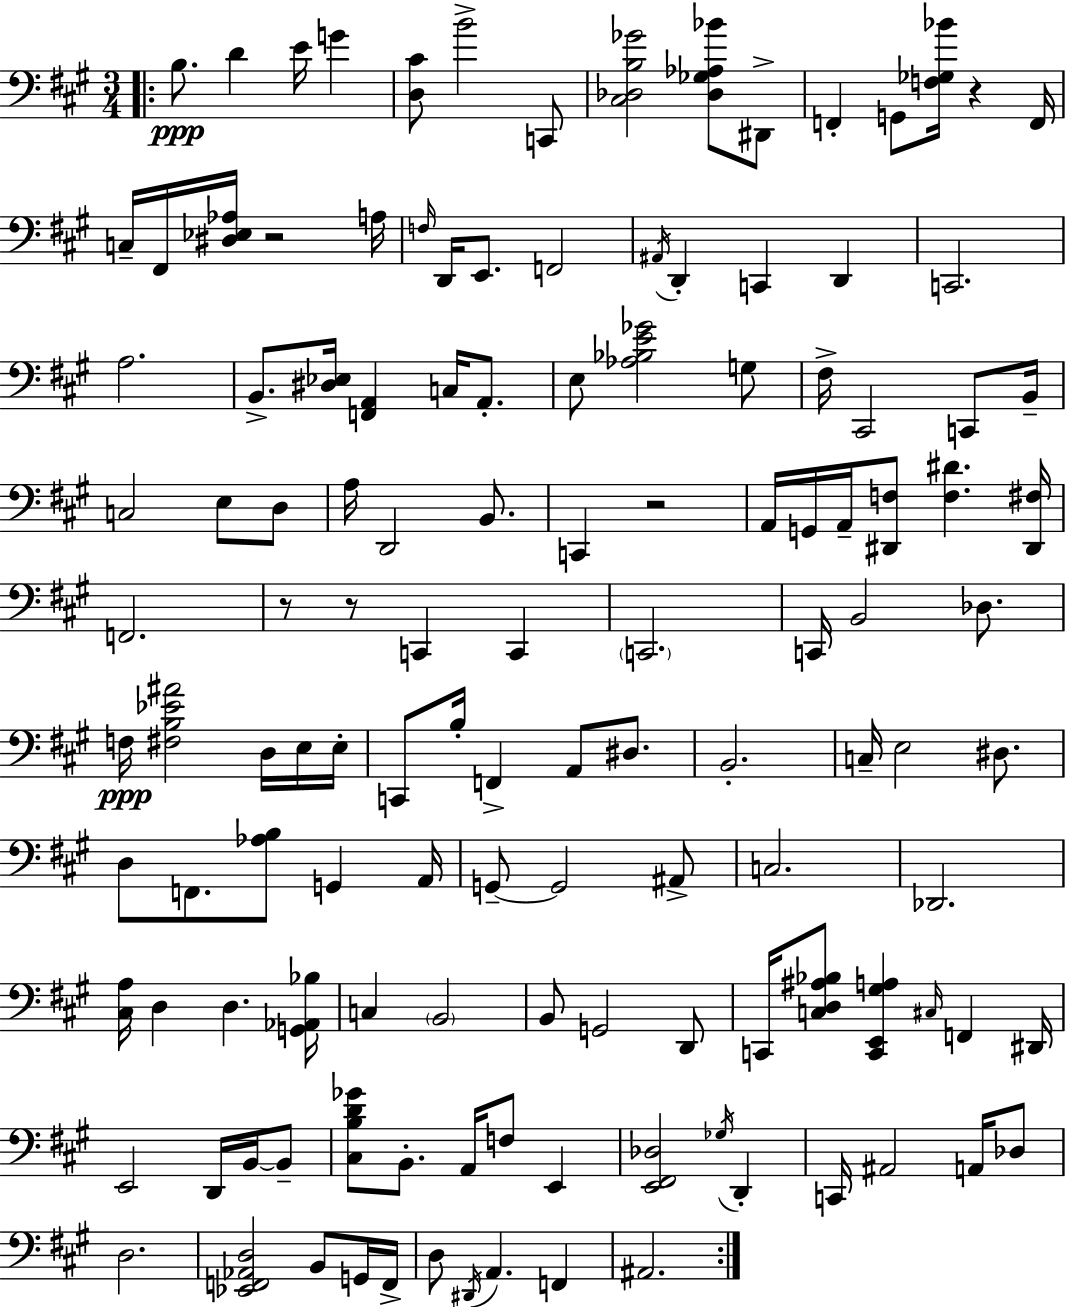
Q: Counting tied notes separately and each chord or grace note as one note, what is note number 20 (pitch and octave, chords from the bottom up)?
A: D2